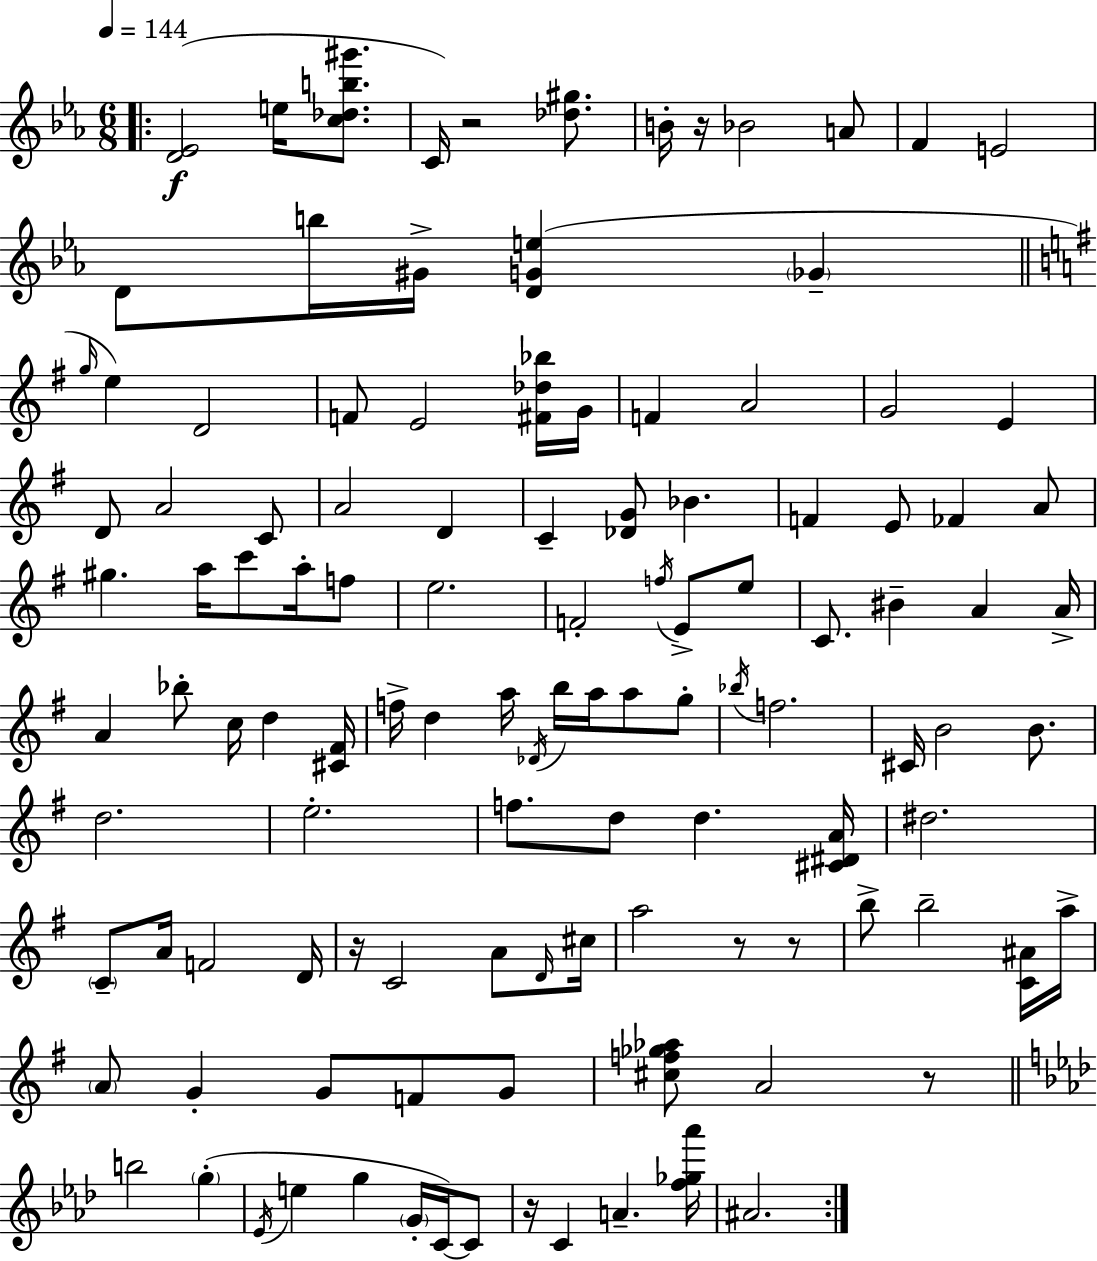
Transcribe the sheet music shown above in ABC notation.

X:1
T:
M:6/8
L:1/8
Q:1/4=144
K:Eb
|: (!f![DE]4 =e/2 [c_d=b^g']3/2 | C/2) z4 [_d^g]3/2 | .=B/2 z/2 _B4 =A | F2 =E4 |
D =b/2 !accent!^G/2 ([D=G=e]2 !tenuto!_G2 ||
K:G
{g/2} e2) D4 | =F E4 [^F_d_b]/2 G/2 | =F2 A4 | G4 E2 |
D A4 C | A4 D2 | !tenuto!C2 [_DG] _B3 | =F2 E _F2 A |
^g3 a/2 c' .a/2 =f | e6 | .=F4 {/=f/2} !accent!E e | C3/2 !tenuto!^B2 A2 !accent!A/2 |
A2 ._b c/2 d2 [^CF]/2 | !accent!=f/2 d2 a/2 {/_D/2} b/2 a/2 a .g | {/_b/2} =f6 | ^C/2 B4 B3/2 |
d6 | .e6 | =f3/2 d d3 [^C^DA]/2 | ^d6 |
!tenuto!C A/2 =F4 D/2 | z/2 C4 A {D/2} ^c/2 | a4 z z | !accent!b !tenuto!b4 [C^A]/2 !accent!=a/2 |
A .G2 G =F G | [^c=f_g_a] =A4 z ||
K:Ab
=b4 (.g2 | {/E/2} =e2 g2 .G/2 C/2-) C | z/2 C2 !tenuto!=A3 [f_g_a']/2 | ^A6 :|